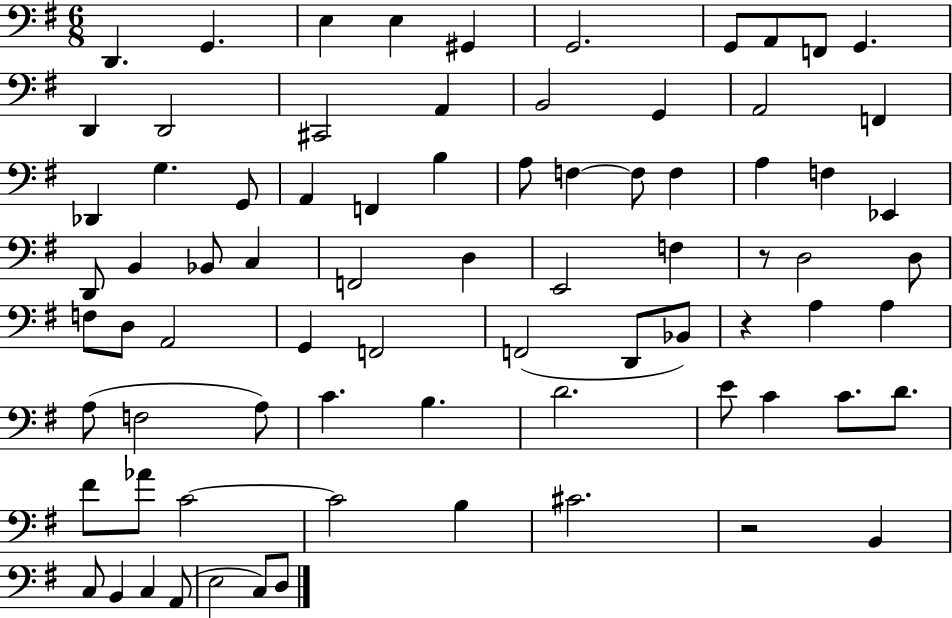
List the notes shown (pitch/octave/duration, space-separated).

D2/q. G2/q. E3/q E3/q G#2/q G2/h. G2/e A2/e F2/e G2/q. D2/q D2/h C#2/h A2/q B2/h G2/q A2/h F2/q Db2/q G3/q. G2/e A2/q F2/q B3/q A3/e F3/q F3/e F3/q A3/q F3/q Eb2/q D2/e B2/q Bb2/e C3/q F2/h D3/q E2/h F3/q R/e D3/h D3/e F3/e D3/e A2/h G2/q F2/h F2/h D2/e Bb2/e R/q A3/q A3/q A3/e F3/h A3/e C4/q. B3/q. D4/h. E4/e C4/q C4/e. D4/e. F#4/e Ab4/e C4/h C4/h B3/q C#4/h. R/h B2/q C3/e B2/q C3/q A2/e E3/h C3/e D3/e